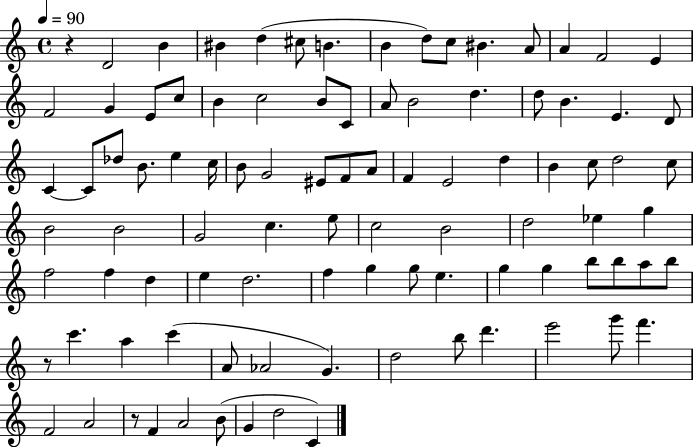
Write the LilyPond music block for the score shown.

{
  \clef treble
  \time 4/4
  \defaultTimeSignature
  \key c \major
  \tempo 4 = 90
  r4 d'2 b'4 | bis'4 d''4( cis''8 b'4. | b'4 d''8) c''8 bis'4. a'8 | a'4 f'2 e'4 | \break f'2 g'4 e'8 c''8 | b'4 c''2 b'8 c'8 | a'8 b'2 d''4. | d''8 b'4. e'4. d'8 | \break c'4~ c'8 des''8 b'8. e''4 c''16 | b'8 g'2 eis'8 f'8 a'8 | f'4 e'2 d''4 | b'4 c''8 d''2 c''8 | \break b'2 b'2 | g'2 c''4. e''8 | c''2 b'2 | d''2 ees''4 g''4 | \break f''2 f''4 d''4 | e''4 d''2. | f''4 g''4 g''8 e''4. | g''4 g''4 b''8 b''8 a''8 b''8 | \break r8 c'''4. a''4 c'''4( | a'8 aes'2 g'4.) | d''2 b''8 d'''4. | e'''2 g'''8 f'''4. | \break f'2 a'2 | r8 f'4 a'2 b'8( | g'4 d''2 c'4) | \bar "|."
}